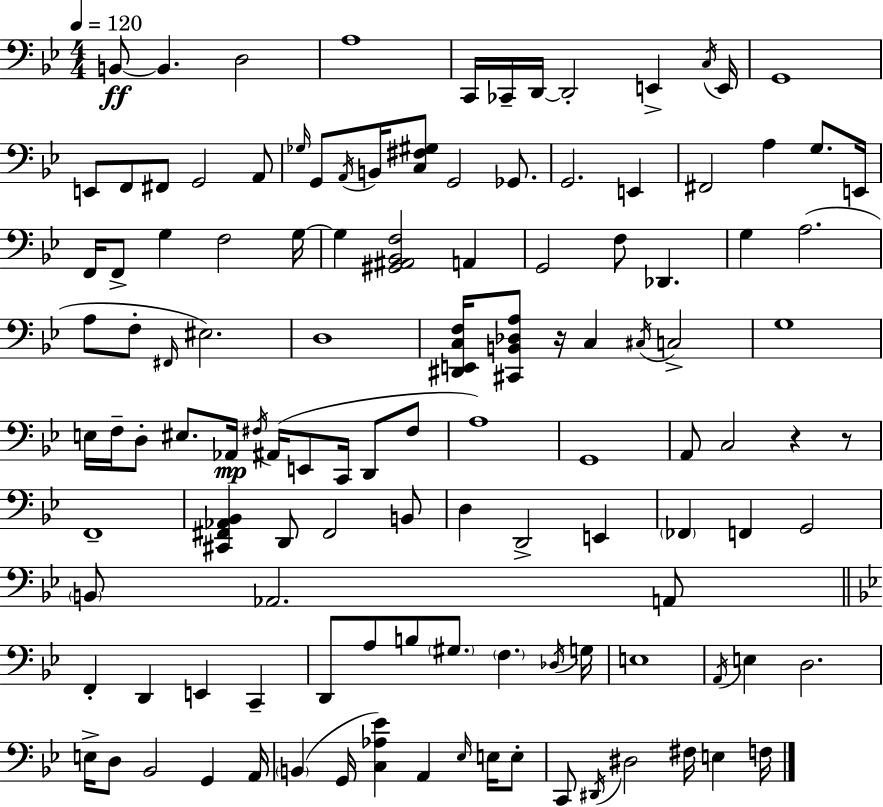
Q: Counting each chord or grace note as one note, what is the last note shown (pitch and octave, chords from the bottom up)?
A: F3